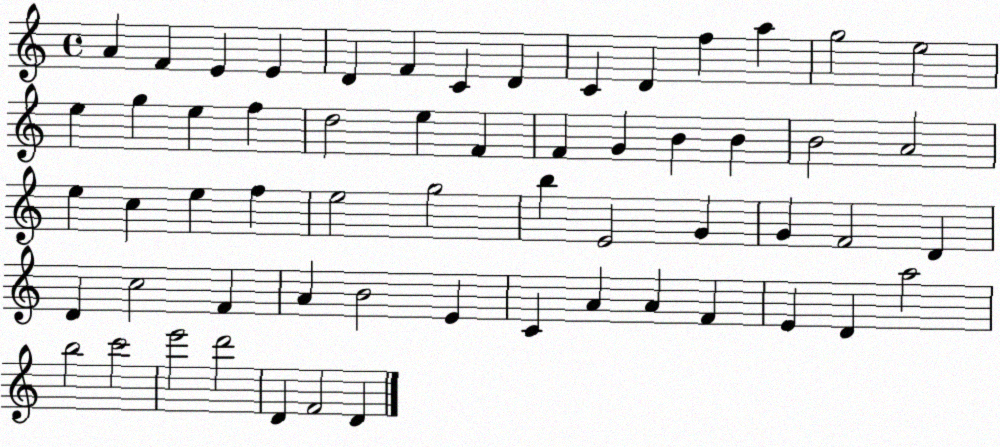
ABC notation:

X:1
T:
M:C
L:1/8
K:C
A2 F2 E2 E2 | D2 F2 C2 D2 | C2 D2 f2 a2 | g4 e4 |
e2 g2 e2 f2 | d4 e2 F2 | F2 G2 B2 B2 | B4 A4 |
e2 c2 e2 f2 | e4 g4 | b2 E4 G2 | G2 F4 D2 |
D2 c4 F2 | A2 B4 E2 | C2 A2 A2 F2 | E2 D2 a4 |
b4 c'4 | e'4 d'4 | D2 F4 D2 |]